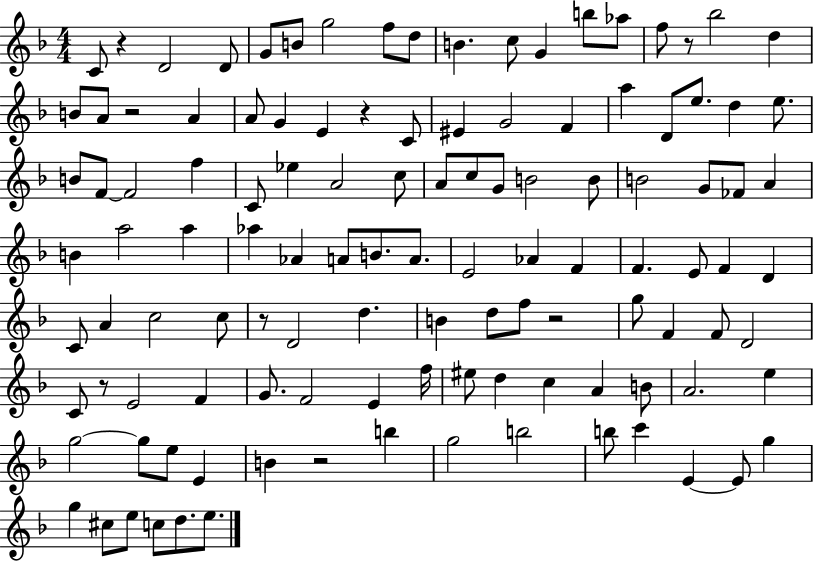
C4/e R/q D4/h D4/e G4/e B4/e G5/h F5/e D5/e B4/q. C5/e G4/q B5/e Ab5/e F5/e R/e Bb5/h D5/q B4/e A4/e R/h A4/q A4/e G4/q E4/q R/q C4/e E#4/q G4/h F4/q A5/q D4/e E5/e. D5/q E5/e. B4/e F4/e F4/h F5/q C4/e Eb5/q A4/h C5/e A4/e C5/e G4/e B4/h B4/e B4/h G4/e Fb4/e A4/q B4/q A5/h A5/q Ab5/q Ab4/q A4/e B4/e. A4/e. E4/h Ab4/q F4/q F4/q. E4/e F4/q D4/q C4/e A4/q C5/h C5/e R/e D4/h D5/q. B4/q D5/e F5/e R/h G5/e F4/q F4/e D4/h C4/e R/e E4/h F4/q G4/e. F4/h E4/q F5/s E#5/e D5/q C5/q A4/q B4/e A4/h. E5/q G5/h G5/e E5/e E4/q B4/q R/h B5/q G5/h B5/h B5/e C6/q E4/q E4/e G5/q G5/q C#5/e E5/e C5/e D5/e. E5/e.